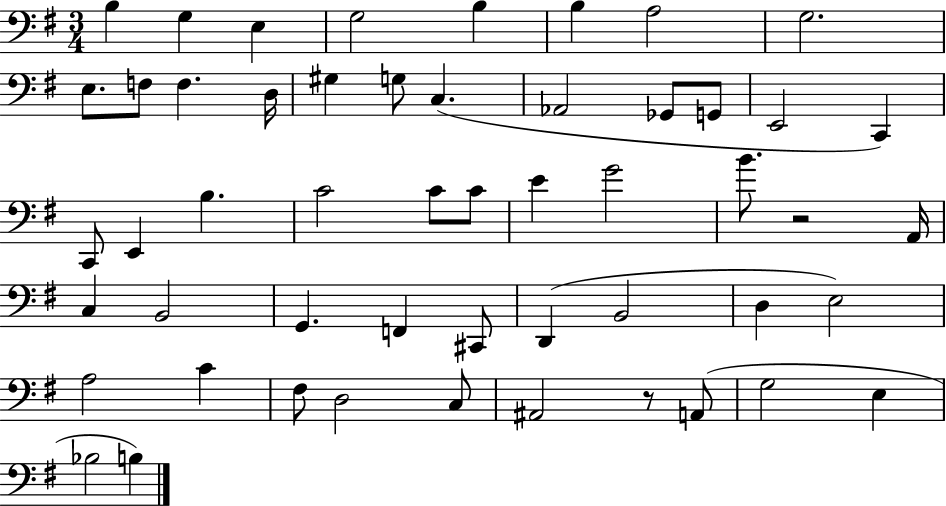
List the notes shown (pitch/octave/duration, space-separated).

B3/q G3/q E3/q G3/h B3/q B3/q A3/h G3/h. E3/e. F3/e F3/q. D3/s G#3/q G3/e C3/q. Ab2/h Gb2/e G2/e E2/h C2/q C2/e E2/q B3/q. C4/h C4/e C4/e E4/q G4/h B4/e. R/h A2/s C3/q B2/h G2/q. F2/q C#2/e D2/q B2/h D3/q E3/h A3/h C4/q F#3/e D3/h C3/e A#2/h R/e A2/e G3/h E3/q Bb3/h B3/q